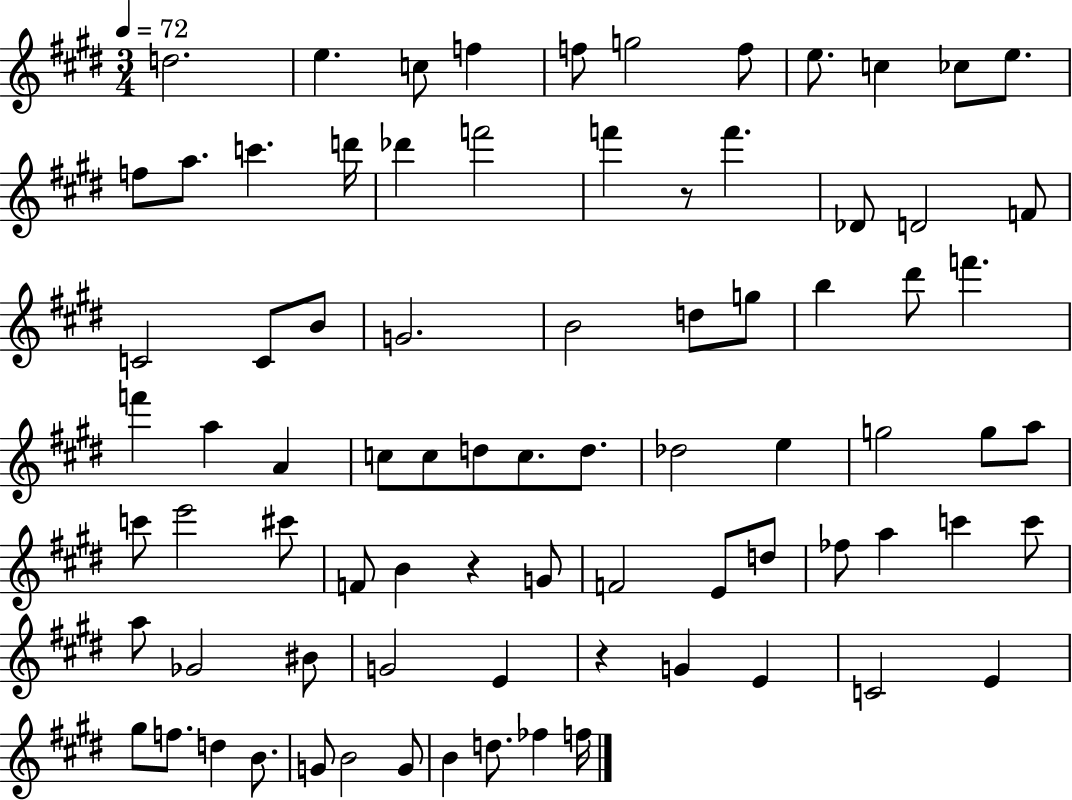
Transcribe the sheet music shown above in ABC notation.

X:1
T:
M:3/4
L:1/8
Q:1/4=72
K:E
=d6 | e3 =c =f2 | =f =g4 =f | e3/2 =c2 _c e3/2 |
=f a3/2 =c'3 =d'/2 | _d'2 =f'4 | =f'2 z =f'3 | _D =D4 =F |
=C4 =C B | =G6 | B4 =d =g | b2 d' =f'3 |
=f'2 a2 A2 | =c =c =d =c3/2 =d3/2 | _d4 e2 | =g4 =g a |
=c' e'4 ^c' | =F B2 z2 =G | =F4 E =d | _f a2 =c'2 =c' |
a _G4 ^B | =G4 E2 | z2 =G2 E2 | =C4 E2 |
g =f3/2 =d2 B3/2 | =G B4 =G | B2 =d3/2 _f2 =f/2 |]